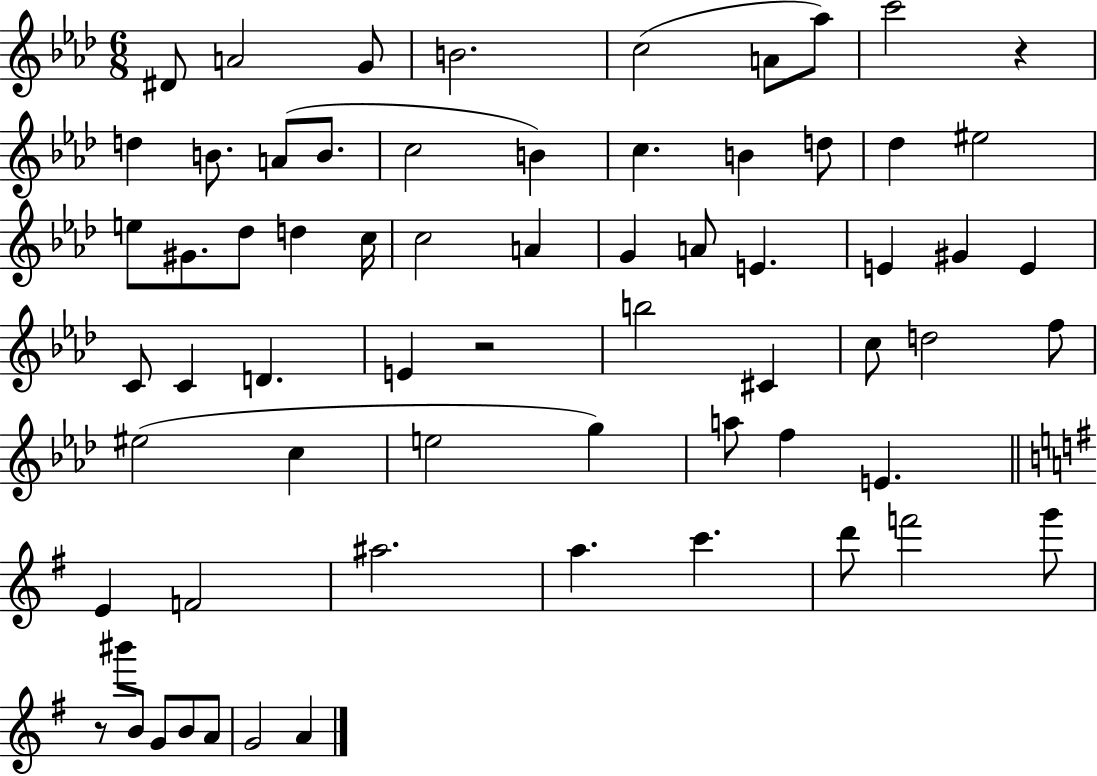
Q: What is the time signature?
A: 6/8